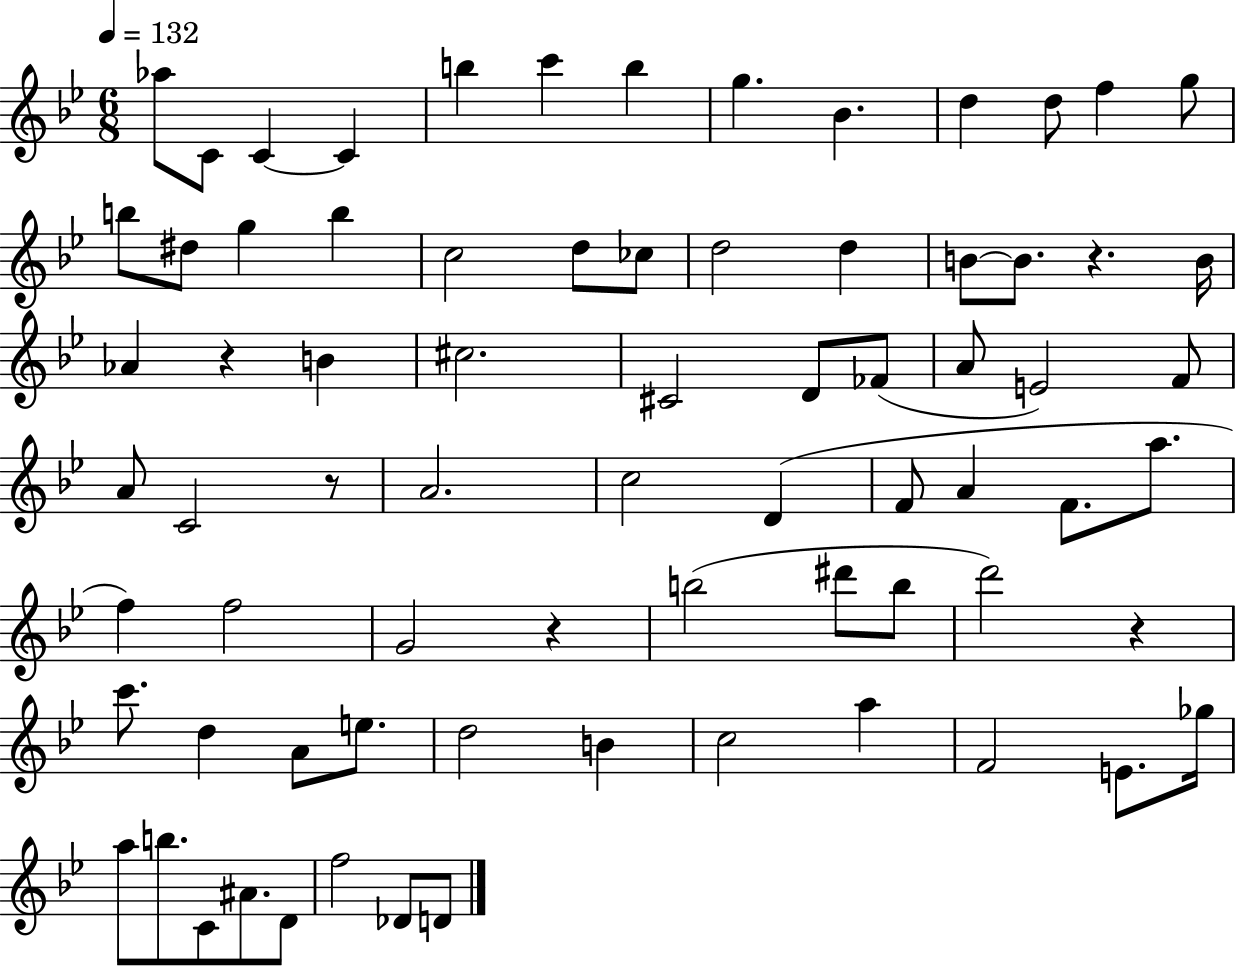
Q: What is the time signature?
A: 6/8